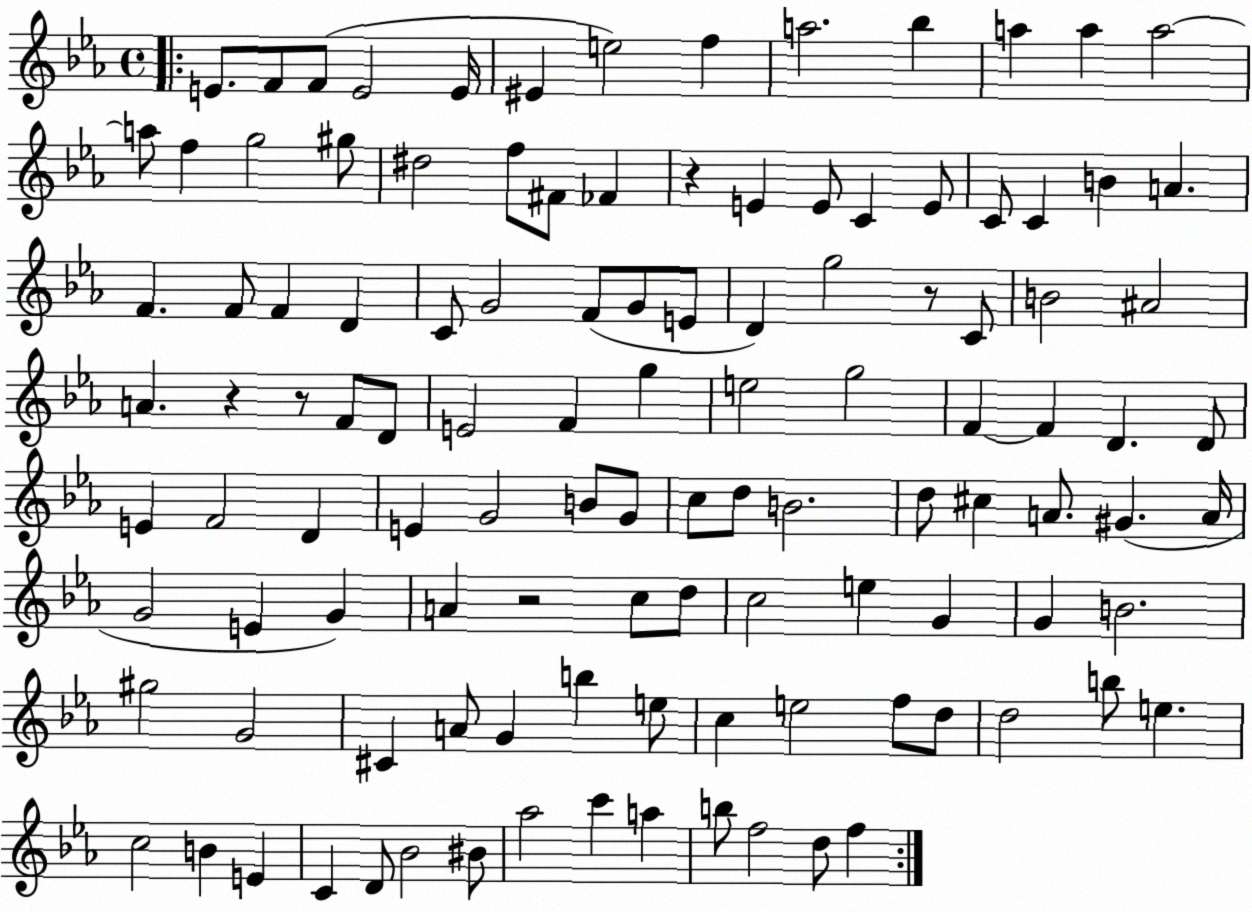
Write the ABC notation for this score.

X:1
T:
M:C
L:1/8
K:Eb
|: =E3/2 F (F =E4 =E/2 | ^E2 =e4) f2 | =a6 b2 | =a2 =a2 =a4- |
=a f2 g4 ^g | ^d4 f ^F _F2 | z2 =E2 =E C2 =E | C C2 =B2 =A3 |
F3 F F2 D2 | C G4 (F G =E | D2) g4 z C | =B4 ^A4 |
=A3 z2 z F D | =E4 F2 g2 | =e4 g4 | F2- F2 D3 D |
=E2 F4 D2 | =E2 G4 =B G | c d =B6 | d ^c2 =A3/2 (^G3 =A/2 |
G4 =E2 G2) | =A2 z4 c d | c4 =e2 G2 | G2 =B6 |
^g4 =G4 | ^C2 =A G2 =b2 =e | c2 =e4 f d | d4 =b =e3 |
c4 =B2 =E2 | C2 D B4 ^B | a4 c'2 =a2 | =b f4 d f2 :|